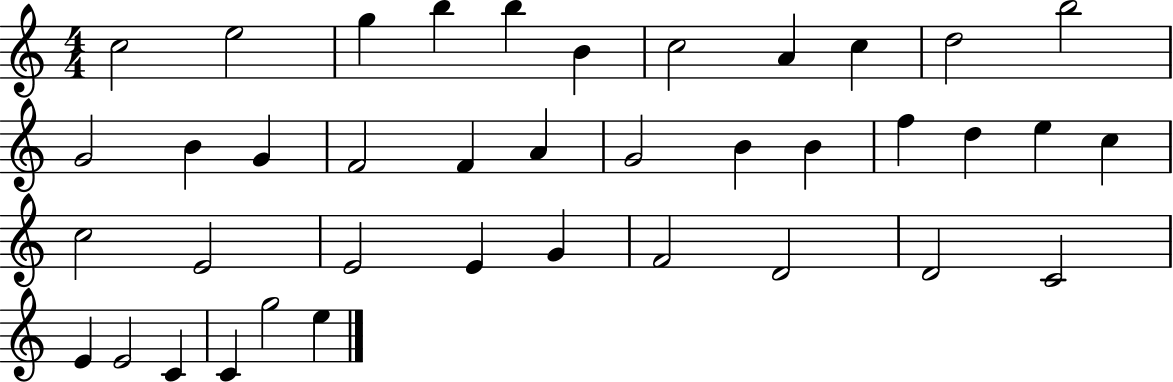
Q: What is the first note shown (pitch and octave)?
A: C5